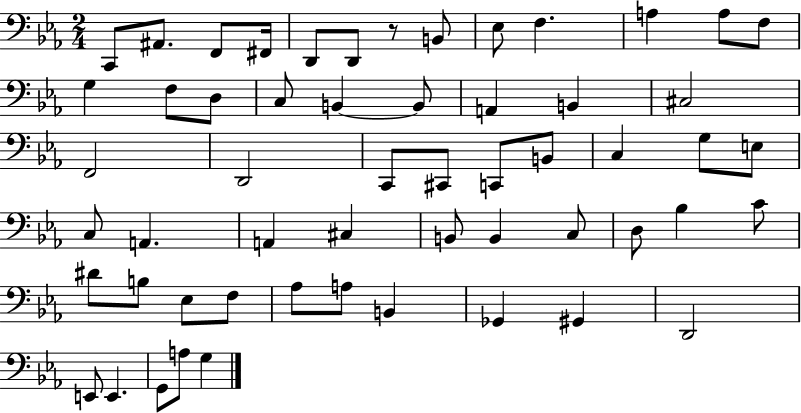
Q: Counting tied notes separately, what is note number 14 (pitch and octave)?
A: F3